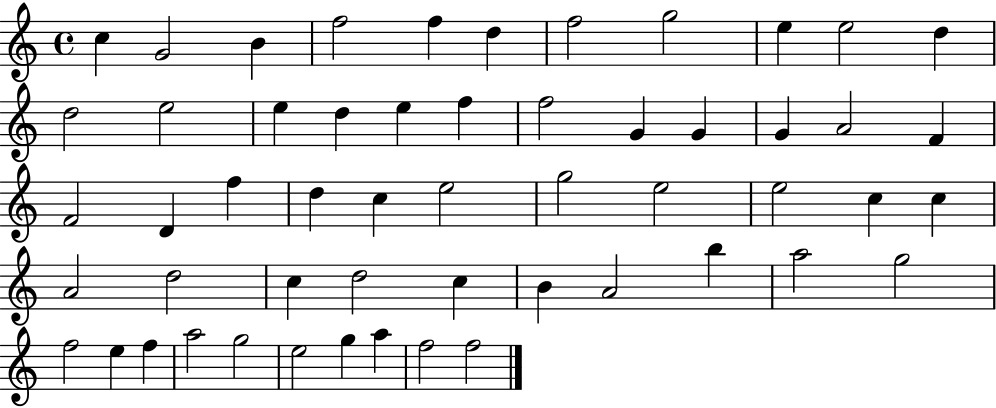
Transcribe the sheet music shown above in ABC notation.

X:1
T:
M:C
L:1/8
K:C
c2 G4 B2 | f4 f2 d2 | f4 g4 | e2 e4 d2 |
d4 e4 | e2 d2 e2 f2 | f4 G2 G2 | G2 A4 F2 |
F4 D2 f2 | d2 c2 e4 | g4 e4 | e4 c2 c2 |
A4 d4 | c2 d4 c2 | B2 A4 b2 | a4 g4 |
f4 e2 f2 | a4 g4 | e4 g2 a2 | f4 f4 |]